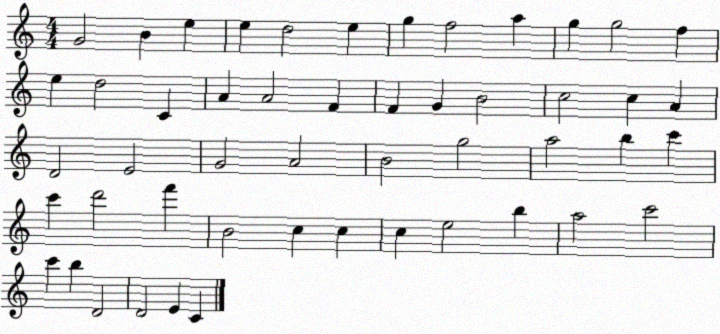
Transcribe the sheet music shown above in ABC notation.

X:1
T:
M:4/4
L:1/8
K:C
G4 B2 e2 | e2 d4 e2 | g2 f4 a2 | g2 g4 f2 |
e2 d4 C2 | A2 A4 F2 | F2 G2 B4 | c4 c2 A2 |
D4 E4 | G4 A4 | B4 g4 | a4 b2 c'2 |
c'2 d'4 f'2 | B4 c2 c2 | c2 e4 b2 | a4 c'4 |
c'2 b2 D4 | D4 E2 C2 |]